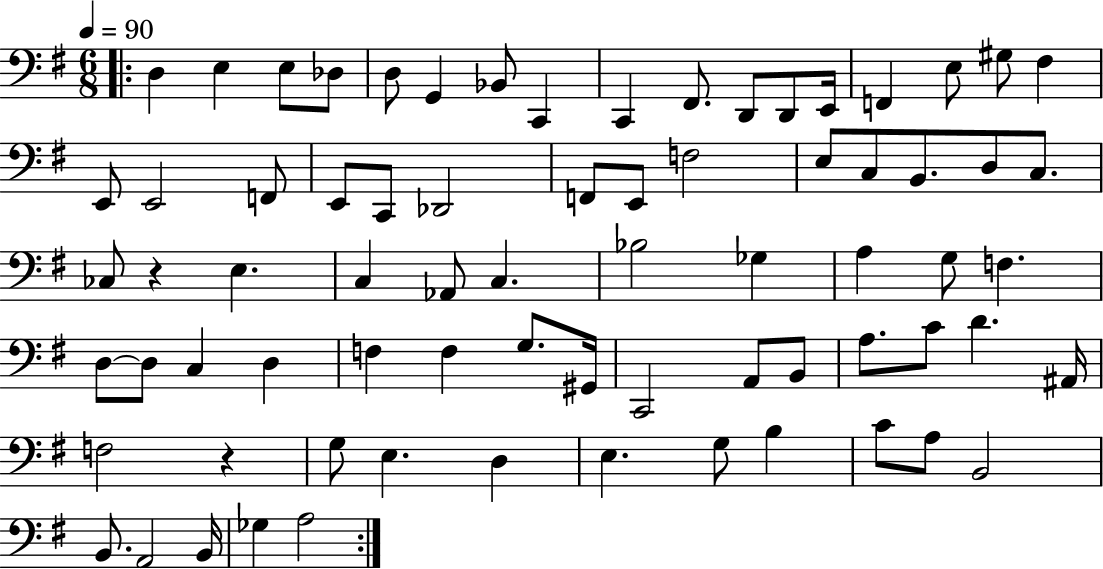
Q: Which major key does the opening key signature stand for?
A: G major